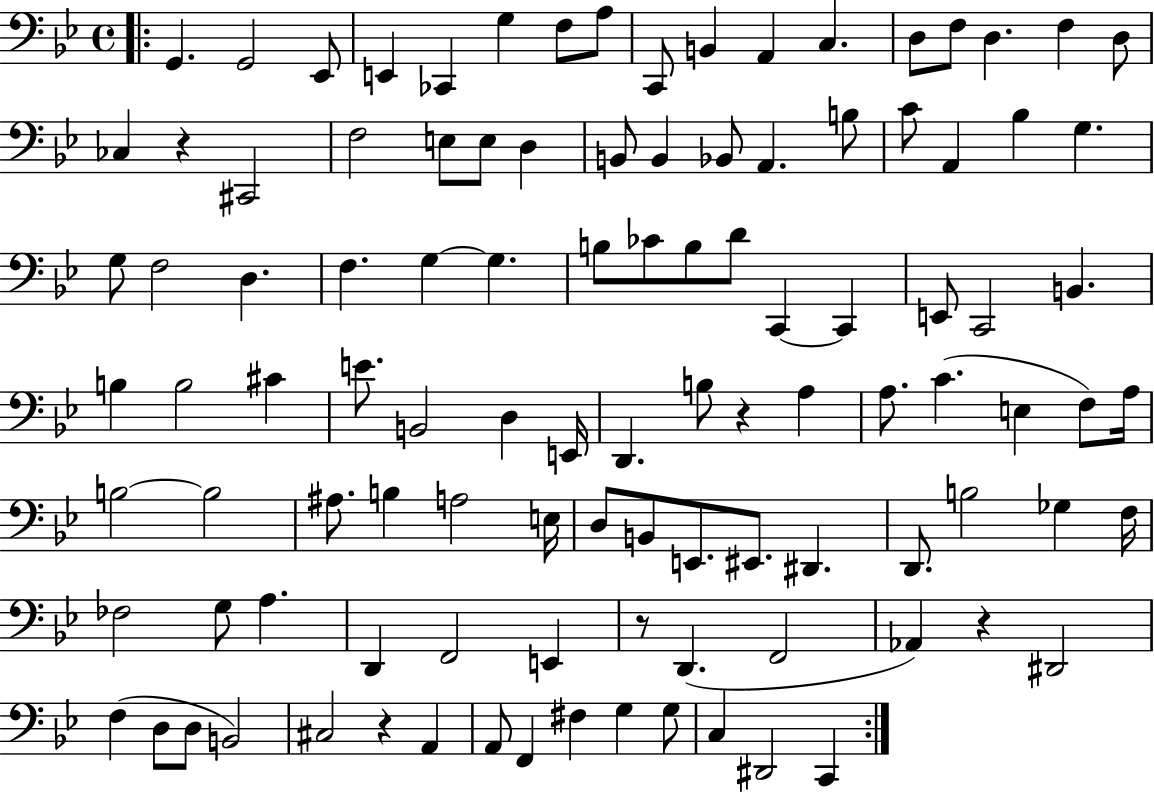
{
  \clef bass
  \time 4/4
  \defaultTimeSignature
  \key bes \major
  \repeat volta 2 { \bar ".|:" g,4. g,2 ees,8 | e,4 ces,4 g4 f8 a8 | c,8 b,4 a,4 c4. | d8 f8 d4. f4 d8 | \break ces4 r4 cis,2 | f2 e8 e8 d4 | b,8 b,4 bes,8 a,4. b8 | c'8 a,4 bes4 g4. | \break g8 f2 d4. | f4. g4~ g4. | b8 ces'8 b8 d'8 c,4~ c,4 | e,8 c,2 b,4. | \break b4 b2 cis'4 | e'8. b,2 d4 e,16 | d,4. b8 r4 a4 | a8. c'4.( e4 f8) a16 | \break b2~ b2 | ais8. b4 a2 e16 | d8 b,8 e,8. eis,8. dis,4. | d,8. b2 ges4 f16 | \break fes2 g8 a4. | d,4 f,2 e,4 | r8 d,4.( f,2 | aes,4) r4 dis,2 | \break f4( d8 d8 b,2) | cis2 r4 a,4 | a,8 f,4 fis4 g4 g8 | c4 dis,2 c,4 | \break }
}